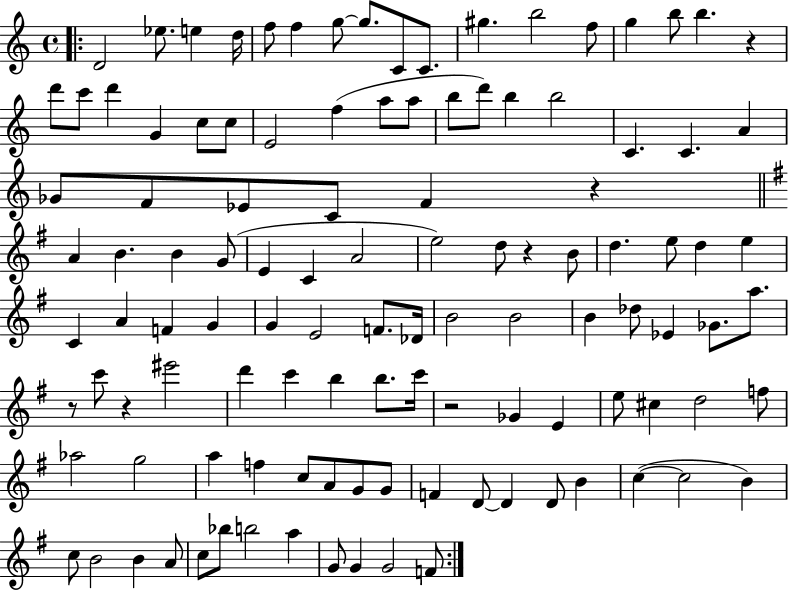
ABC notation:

X:1
T:
M:C
L:1/8
K:C
|: D4 _e3/2 =e2 d/2 | f f2 g- g3/2 C C3/2 | ^g3 b4 f | g2 b b3 z2 |
d' c' d'2 G2 c c | E4 (f2 a a | b d') b2 b4 | C3 C3 A2 |
_G F _E C F2 z2 ||
K:G
A2 B3 B2 (G | E2 C2 A4 | e4) d z2 B | d3 e d2 e2 |
C2 A2 =F2 G2 | G2 E4 =F3/2 _D/2 | B4 B4 | B2 _d _E2 _G3/2 a3/2 |
z c' z2 ^e'4 | d'2 c'2 b2 b3/2 c'/2 | z4 _G2 E2 | e ^c2 d4 =f |
_a4 g4 | a2 =f2 c A G G | =F2 D- D2 D B2 | (c2- c4 B2) |
c B4 B2 A | c _b =b4 a2 | G G2 G4 =F :|